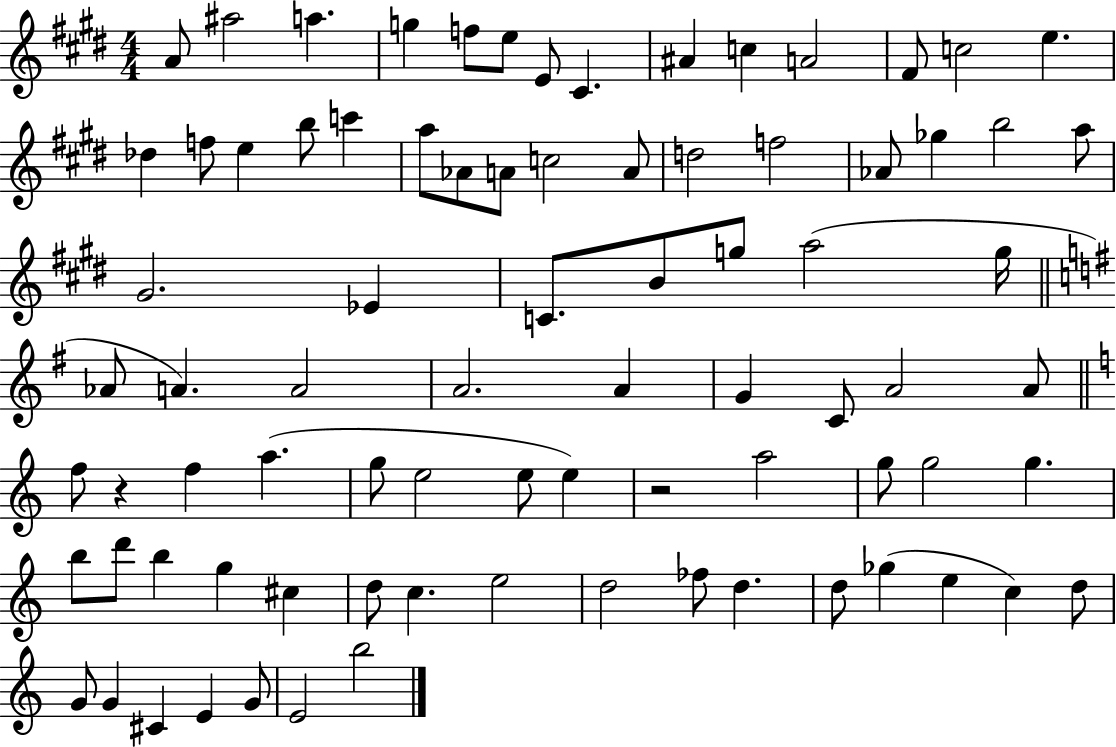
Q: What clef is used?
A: treble